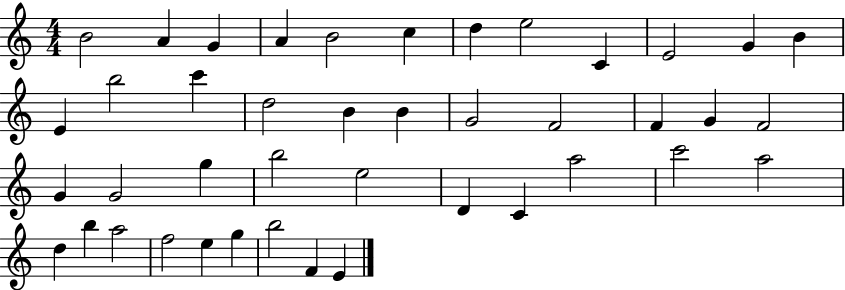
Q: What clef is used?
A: treble